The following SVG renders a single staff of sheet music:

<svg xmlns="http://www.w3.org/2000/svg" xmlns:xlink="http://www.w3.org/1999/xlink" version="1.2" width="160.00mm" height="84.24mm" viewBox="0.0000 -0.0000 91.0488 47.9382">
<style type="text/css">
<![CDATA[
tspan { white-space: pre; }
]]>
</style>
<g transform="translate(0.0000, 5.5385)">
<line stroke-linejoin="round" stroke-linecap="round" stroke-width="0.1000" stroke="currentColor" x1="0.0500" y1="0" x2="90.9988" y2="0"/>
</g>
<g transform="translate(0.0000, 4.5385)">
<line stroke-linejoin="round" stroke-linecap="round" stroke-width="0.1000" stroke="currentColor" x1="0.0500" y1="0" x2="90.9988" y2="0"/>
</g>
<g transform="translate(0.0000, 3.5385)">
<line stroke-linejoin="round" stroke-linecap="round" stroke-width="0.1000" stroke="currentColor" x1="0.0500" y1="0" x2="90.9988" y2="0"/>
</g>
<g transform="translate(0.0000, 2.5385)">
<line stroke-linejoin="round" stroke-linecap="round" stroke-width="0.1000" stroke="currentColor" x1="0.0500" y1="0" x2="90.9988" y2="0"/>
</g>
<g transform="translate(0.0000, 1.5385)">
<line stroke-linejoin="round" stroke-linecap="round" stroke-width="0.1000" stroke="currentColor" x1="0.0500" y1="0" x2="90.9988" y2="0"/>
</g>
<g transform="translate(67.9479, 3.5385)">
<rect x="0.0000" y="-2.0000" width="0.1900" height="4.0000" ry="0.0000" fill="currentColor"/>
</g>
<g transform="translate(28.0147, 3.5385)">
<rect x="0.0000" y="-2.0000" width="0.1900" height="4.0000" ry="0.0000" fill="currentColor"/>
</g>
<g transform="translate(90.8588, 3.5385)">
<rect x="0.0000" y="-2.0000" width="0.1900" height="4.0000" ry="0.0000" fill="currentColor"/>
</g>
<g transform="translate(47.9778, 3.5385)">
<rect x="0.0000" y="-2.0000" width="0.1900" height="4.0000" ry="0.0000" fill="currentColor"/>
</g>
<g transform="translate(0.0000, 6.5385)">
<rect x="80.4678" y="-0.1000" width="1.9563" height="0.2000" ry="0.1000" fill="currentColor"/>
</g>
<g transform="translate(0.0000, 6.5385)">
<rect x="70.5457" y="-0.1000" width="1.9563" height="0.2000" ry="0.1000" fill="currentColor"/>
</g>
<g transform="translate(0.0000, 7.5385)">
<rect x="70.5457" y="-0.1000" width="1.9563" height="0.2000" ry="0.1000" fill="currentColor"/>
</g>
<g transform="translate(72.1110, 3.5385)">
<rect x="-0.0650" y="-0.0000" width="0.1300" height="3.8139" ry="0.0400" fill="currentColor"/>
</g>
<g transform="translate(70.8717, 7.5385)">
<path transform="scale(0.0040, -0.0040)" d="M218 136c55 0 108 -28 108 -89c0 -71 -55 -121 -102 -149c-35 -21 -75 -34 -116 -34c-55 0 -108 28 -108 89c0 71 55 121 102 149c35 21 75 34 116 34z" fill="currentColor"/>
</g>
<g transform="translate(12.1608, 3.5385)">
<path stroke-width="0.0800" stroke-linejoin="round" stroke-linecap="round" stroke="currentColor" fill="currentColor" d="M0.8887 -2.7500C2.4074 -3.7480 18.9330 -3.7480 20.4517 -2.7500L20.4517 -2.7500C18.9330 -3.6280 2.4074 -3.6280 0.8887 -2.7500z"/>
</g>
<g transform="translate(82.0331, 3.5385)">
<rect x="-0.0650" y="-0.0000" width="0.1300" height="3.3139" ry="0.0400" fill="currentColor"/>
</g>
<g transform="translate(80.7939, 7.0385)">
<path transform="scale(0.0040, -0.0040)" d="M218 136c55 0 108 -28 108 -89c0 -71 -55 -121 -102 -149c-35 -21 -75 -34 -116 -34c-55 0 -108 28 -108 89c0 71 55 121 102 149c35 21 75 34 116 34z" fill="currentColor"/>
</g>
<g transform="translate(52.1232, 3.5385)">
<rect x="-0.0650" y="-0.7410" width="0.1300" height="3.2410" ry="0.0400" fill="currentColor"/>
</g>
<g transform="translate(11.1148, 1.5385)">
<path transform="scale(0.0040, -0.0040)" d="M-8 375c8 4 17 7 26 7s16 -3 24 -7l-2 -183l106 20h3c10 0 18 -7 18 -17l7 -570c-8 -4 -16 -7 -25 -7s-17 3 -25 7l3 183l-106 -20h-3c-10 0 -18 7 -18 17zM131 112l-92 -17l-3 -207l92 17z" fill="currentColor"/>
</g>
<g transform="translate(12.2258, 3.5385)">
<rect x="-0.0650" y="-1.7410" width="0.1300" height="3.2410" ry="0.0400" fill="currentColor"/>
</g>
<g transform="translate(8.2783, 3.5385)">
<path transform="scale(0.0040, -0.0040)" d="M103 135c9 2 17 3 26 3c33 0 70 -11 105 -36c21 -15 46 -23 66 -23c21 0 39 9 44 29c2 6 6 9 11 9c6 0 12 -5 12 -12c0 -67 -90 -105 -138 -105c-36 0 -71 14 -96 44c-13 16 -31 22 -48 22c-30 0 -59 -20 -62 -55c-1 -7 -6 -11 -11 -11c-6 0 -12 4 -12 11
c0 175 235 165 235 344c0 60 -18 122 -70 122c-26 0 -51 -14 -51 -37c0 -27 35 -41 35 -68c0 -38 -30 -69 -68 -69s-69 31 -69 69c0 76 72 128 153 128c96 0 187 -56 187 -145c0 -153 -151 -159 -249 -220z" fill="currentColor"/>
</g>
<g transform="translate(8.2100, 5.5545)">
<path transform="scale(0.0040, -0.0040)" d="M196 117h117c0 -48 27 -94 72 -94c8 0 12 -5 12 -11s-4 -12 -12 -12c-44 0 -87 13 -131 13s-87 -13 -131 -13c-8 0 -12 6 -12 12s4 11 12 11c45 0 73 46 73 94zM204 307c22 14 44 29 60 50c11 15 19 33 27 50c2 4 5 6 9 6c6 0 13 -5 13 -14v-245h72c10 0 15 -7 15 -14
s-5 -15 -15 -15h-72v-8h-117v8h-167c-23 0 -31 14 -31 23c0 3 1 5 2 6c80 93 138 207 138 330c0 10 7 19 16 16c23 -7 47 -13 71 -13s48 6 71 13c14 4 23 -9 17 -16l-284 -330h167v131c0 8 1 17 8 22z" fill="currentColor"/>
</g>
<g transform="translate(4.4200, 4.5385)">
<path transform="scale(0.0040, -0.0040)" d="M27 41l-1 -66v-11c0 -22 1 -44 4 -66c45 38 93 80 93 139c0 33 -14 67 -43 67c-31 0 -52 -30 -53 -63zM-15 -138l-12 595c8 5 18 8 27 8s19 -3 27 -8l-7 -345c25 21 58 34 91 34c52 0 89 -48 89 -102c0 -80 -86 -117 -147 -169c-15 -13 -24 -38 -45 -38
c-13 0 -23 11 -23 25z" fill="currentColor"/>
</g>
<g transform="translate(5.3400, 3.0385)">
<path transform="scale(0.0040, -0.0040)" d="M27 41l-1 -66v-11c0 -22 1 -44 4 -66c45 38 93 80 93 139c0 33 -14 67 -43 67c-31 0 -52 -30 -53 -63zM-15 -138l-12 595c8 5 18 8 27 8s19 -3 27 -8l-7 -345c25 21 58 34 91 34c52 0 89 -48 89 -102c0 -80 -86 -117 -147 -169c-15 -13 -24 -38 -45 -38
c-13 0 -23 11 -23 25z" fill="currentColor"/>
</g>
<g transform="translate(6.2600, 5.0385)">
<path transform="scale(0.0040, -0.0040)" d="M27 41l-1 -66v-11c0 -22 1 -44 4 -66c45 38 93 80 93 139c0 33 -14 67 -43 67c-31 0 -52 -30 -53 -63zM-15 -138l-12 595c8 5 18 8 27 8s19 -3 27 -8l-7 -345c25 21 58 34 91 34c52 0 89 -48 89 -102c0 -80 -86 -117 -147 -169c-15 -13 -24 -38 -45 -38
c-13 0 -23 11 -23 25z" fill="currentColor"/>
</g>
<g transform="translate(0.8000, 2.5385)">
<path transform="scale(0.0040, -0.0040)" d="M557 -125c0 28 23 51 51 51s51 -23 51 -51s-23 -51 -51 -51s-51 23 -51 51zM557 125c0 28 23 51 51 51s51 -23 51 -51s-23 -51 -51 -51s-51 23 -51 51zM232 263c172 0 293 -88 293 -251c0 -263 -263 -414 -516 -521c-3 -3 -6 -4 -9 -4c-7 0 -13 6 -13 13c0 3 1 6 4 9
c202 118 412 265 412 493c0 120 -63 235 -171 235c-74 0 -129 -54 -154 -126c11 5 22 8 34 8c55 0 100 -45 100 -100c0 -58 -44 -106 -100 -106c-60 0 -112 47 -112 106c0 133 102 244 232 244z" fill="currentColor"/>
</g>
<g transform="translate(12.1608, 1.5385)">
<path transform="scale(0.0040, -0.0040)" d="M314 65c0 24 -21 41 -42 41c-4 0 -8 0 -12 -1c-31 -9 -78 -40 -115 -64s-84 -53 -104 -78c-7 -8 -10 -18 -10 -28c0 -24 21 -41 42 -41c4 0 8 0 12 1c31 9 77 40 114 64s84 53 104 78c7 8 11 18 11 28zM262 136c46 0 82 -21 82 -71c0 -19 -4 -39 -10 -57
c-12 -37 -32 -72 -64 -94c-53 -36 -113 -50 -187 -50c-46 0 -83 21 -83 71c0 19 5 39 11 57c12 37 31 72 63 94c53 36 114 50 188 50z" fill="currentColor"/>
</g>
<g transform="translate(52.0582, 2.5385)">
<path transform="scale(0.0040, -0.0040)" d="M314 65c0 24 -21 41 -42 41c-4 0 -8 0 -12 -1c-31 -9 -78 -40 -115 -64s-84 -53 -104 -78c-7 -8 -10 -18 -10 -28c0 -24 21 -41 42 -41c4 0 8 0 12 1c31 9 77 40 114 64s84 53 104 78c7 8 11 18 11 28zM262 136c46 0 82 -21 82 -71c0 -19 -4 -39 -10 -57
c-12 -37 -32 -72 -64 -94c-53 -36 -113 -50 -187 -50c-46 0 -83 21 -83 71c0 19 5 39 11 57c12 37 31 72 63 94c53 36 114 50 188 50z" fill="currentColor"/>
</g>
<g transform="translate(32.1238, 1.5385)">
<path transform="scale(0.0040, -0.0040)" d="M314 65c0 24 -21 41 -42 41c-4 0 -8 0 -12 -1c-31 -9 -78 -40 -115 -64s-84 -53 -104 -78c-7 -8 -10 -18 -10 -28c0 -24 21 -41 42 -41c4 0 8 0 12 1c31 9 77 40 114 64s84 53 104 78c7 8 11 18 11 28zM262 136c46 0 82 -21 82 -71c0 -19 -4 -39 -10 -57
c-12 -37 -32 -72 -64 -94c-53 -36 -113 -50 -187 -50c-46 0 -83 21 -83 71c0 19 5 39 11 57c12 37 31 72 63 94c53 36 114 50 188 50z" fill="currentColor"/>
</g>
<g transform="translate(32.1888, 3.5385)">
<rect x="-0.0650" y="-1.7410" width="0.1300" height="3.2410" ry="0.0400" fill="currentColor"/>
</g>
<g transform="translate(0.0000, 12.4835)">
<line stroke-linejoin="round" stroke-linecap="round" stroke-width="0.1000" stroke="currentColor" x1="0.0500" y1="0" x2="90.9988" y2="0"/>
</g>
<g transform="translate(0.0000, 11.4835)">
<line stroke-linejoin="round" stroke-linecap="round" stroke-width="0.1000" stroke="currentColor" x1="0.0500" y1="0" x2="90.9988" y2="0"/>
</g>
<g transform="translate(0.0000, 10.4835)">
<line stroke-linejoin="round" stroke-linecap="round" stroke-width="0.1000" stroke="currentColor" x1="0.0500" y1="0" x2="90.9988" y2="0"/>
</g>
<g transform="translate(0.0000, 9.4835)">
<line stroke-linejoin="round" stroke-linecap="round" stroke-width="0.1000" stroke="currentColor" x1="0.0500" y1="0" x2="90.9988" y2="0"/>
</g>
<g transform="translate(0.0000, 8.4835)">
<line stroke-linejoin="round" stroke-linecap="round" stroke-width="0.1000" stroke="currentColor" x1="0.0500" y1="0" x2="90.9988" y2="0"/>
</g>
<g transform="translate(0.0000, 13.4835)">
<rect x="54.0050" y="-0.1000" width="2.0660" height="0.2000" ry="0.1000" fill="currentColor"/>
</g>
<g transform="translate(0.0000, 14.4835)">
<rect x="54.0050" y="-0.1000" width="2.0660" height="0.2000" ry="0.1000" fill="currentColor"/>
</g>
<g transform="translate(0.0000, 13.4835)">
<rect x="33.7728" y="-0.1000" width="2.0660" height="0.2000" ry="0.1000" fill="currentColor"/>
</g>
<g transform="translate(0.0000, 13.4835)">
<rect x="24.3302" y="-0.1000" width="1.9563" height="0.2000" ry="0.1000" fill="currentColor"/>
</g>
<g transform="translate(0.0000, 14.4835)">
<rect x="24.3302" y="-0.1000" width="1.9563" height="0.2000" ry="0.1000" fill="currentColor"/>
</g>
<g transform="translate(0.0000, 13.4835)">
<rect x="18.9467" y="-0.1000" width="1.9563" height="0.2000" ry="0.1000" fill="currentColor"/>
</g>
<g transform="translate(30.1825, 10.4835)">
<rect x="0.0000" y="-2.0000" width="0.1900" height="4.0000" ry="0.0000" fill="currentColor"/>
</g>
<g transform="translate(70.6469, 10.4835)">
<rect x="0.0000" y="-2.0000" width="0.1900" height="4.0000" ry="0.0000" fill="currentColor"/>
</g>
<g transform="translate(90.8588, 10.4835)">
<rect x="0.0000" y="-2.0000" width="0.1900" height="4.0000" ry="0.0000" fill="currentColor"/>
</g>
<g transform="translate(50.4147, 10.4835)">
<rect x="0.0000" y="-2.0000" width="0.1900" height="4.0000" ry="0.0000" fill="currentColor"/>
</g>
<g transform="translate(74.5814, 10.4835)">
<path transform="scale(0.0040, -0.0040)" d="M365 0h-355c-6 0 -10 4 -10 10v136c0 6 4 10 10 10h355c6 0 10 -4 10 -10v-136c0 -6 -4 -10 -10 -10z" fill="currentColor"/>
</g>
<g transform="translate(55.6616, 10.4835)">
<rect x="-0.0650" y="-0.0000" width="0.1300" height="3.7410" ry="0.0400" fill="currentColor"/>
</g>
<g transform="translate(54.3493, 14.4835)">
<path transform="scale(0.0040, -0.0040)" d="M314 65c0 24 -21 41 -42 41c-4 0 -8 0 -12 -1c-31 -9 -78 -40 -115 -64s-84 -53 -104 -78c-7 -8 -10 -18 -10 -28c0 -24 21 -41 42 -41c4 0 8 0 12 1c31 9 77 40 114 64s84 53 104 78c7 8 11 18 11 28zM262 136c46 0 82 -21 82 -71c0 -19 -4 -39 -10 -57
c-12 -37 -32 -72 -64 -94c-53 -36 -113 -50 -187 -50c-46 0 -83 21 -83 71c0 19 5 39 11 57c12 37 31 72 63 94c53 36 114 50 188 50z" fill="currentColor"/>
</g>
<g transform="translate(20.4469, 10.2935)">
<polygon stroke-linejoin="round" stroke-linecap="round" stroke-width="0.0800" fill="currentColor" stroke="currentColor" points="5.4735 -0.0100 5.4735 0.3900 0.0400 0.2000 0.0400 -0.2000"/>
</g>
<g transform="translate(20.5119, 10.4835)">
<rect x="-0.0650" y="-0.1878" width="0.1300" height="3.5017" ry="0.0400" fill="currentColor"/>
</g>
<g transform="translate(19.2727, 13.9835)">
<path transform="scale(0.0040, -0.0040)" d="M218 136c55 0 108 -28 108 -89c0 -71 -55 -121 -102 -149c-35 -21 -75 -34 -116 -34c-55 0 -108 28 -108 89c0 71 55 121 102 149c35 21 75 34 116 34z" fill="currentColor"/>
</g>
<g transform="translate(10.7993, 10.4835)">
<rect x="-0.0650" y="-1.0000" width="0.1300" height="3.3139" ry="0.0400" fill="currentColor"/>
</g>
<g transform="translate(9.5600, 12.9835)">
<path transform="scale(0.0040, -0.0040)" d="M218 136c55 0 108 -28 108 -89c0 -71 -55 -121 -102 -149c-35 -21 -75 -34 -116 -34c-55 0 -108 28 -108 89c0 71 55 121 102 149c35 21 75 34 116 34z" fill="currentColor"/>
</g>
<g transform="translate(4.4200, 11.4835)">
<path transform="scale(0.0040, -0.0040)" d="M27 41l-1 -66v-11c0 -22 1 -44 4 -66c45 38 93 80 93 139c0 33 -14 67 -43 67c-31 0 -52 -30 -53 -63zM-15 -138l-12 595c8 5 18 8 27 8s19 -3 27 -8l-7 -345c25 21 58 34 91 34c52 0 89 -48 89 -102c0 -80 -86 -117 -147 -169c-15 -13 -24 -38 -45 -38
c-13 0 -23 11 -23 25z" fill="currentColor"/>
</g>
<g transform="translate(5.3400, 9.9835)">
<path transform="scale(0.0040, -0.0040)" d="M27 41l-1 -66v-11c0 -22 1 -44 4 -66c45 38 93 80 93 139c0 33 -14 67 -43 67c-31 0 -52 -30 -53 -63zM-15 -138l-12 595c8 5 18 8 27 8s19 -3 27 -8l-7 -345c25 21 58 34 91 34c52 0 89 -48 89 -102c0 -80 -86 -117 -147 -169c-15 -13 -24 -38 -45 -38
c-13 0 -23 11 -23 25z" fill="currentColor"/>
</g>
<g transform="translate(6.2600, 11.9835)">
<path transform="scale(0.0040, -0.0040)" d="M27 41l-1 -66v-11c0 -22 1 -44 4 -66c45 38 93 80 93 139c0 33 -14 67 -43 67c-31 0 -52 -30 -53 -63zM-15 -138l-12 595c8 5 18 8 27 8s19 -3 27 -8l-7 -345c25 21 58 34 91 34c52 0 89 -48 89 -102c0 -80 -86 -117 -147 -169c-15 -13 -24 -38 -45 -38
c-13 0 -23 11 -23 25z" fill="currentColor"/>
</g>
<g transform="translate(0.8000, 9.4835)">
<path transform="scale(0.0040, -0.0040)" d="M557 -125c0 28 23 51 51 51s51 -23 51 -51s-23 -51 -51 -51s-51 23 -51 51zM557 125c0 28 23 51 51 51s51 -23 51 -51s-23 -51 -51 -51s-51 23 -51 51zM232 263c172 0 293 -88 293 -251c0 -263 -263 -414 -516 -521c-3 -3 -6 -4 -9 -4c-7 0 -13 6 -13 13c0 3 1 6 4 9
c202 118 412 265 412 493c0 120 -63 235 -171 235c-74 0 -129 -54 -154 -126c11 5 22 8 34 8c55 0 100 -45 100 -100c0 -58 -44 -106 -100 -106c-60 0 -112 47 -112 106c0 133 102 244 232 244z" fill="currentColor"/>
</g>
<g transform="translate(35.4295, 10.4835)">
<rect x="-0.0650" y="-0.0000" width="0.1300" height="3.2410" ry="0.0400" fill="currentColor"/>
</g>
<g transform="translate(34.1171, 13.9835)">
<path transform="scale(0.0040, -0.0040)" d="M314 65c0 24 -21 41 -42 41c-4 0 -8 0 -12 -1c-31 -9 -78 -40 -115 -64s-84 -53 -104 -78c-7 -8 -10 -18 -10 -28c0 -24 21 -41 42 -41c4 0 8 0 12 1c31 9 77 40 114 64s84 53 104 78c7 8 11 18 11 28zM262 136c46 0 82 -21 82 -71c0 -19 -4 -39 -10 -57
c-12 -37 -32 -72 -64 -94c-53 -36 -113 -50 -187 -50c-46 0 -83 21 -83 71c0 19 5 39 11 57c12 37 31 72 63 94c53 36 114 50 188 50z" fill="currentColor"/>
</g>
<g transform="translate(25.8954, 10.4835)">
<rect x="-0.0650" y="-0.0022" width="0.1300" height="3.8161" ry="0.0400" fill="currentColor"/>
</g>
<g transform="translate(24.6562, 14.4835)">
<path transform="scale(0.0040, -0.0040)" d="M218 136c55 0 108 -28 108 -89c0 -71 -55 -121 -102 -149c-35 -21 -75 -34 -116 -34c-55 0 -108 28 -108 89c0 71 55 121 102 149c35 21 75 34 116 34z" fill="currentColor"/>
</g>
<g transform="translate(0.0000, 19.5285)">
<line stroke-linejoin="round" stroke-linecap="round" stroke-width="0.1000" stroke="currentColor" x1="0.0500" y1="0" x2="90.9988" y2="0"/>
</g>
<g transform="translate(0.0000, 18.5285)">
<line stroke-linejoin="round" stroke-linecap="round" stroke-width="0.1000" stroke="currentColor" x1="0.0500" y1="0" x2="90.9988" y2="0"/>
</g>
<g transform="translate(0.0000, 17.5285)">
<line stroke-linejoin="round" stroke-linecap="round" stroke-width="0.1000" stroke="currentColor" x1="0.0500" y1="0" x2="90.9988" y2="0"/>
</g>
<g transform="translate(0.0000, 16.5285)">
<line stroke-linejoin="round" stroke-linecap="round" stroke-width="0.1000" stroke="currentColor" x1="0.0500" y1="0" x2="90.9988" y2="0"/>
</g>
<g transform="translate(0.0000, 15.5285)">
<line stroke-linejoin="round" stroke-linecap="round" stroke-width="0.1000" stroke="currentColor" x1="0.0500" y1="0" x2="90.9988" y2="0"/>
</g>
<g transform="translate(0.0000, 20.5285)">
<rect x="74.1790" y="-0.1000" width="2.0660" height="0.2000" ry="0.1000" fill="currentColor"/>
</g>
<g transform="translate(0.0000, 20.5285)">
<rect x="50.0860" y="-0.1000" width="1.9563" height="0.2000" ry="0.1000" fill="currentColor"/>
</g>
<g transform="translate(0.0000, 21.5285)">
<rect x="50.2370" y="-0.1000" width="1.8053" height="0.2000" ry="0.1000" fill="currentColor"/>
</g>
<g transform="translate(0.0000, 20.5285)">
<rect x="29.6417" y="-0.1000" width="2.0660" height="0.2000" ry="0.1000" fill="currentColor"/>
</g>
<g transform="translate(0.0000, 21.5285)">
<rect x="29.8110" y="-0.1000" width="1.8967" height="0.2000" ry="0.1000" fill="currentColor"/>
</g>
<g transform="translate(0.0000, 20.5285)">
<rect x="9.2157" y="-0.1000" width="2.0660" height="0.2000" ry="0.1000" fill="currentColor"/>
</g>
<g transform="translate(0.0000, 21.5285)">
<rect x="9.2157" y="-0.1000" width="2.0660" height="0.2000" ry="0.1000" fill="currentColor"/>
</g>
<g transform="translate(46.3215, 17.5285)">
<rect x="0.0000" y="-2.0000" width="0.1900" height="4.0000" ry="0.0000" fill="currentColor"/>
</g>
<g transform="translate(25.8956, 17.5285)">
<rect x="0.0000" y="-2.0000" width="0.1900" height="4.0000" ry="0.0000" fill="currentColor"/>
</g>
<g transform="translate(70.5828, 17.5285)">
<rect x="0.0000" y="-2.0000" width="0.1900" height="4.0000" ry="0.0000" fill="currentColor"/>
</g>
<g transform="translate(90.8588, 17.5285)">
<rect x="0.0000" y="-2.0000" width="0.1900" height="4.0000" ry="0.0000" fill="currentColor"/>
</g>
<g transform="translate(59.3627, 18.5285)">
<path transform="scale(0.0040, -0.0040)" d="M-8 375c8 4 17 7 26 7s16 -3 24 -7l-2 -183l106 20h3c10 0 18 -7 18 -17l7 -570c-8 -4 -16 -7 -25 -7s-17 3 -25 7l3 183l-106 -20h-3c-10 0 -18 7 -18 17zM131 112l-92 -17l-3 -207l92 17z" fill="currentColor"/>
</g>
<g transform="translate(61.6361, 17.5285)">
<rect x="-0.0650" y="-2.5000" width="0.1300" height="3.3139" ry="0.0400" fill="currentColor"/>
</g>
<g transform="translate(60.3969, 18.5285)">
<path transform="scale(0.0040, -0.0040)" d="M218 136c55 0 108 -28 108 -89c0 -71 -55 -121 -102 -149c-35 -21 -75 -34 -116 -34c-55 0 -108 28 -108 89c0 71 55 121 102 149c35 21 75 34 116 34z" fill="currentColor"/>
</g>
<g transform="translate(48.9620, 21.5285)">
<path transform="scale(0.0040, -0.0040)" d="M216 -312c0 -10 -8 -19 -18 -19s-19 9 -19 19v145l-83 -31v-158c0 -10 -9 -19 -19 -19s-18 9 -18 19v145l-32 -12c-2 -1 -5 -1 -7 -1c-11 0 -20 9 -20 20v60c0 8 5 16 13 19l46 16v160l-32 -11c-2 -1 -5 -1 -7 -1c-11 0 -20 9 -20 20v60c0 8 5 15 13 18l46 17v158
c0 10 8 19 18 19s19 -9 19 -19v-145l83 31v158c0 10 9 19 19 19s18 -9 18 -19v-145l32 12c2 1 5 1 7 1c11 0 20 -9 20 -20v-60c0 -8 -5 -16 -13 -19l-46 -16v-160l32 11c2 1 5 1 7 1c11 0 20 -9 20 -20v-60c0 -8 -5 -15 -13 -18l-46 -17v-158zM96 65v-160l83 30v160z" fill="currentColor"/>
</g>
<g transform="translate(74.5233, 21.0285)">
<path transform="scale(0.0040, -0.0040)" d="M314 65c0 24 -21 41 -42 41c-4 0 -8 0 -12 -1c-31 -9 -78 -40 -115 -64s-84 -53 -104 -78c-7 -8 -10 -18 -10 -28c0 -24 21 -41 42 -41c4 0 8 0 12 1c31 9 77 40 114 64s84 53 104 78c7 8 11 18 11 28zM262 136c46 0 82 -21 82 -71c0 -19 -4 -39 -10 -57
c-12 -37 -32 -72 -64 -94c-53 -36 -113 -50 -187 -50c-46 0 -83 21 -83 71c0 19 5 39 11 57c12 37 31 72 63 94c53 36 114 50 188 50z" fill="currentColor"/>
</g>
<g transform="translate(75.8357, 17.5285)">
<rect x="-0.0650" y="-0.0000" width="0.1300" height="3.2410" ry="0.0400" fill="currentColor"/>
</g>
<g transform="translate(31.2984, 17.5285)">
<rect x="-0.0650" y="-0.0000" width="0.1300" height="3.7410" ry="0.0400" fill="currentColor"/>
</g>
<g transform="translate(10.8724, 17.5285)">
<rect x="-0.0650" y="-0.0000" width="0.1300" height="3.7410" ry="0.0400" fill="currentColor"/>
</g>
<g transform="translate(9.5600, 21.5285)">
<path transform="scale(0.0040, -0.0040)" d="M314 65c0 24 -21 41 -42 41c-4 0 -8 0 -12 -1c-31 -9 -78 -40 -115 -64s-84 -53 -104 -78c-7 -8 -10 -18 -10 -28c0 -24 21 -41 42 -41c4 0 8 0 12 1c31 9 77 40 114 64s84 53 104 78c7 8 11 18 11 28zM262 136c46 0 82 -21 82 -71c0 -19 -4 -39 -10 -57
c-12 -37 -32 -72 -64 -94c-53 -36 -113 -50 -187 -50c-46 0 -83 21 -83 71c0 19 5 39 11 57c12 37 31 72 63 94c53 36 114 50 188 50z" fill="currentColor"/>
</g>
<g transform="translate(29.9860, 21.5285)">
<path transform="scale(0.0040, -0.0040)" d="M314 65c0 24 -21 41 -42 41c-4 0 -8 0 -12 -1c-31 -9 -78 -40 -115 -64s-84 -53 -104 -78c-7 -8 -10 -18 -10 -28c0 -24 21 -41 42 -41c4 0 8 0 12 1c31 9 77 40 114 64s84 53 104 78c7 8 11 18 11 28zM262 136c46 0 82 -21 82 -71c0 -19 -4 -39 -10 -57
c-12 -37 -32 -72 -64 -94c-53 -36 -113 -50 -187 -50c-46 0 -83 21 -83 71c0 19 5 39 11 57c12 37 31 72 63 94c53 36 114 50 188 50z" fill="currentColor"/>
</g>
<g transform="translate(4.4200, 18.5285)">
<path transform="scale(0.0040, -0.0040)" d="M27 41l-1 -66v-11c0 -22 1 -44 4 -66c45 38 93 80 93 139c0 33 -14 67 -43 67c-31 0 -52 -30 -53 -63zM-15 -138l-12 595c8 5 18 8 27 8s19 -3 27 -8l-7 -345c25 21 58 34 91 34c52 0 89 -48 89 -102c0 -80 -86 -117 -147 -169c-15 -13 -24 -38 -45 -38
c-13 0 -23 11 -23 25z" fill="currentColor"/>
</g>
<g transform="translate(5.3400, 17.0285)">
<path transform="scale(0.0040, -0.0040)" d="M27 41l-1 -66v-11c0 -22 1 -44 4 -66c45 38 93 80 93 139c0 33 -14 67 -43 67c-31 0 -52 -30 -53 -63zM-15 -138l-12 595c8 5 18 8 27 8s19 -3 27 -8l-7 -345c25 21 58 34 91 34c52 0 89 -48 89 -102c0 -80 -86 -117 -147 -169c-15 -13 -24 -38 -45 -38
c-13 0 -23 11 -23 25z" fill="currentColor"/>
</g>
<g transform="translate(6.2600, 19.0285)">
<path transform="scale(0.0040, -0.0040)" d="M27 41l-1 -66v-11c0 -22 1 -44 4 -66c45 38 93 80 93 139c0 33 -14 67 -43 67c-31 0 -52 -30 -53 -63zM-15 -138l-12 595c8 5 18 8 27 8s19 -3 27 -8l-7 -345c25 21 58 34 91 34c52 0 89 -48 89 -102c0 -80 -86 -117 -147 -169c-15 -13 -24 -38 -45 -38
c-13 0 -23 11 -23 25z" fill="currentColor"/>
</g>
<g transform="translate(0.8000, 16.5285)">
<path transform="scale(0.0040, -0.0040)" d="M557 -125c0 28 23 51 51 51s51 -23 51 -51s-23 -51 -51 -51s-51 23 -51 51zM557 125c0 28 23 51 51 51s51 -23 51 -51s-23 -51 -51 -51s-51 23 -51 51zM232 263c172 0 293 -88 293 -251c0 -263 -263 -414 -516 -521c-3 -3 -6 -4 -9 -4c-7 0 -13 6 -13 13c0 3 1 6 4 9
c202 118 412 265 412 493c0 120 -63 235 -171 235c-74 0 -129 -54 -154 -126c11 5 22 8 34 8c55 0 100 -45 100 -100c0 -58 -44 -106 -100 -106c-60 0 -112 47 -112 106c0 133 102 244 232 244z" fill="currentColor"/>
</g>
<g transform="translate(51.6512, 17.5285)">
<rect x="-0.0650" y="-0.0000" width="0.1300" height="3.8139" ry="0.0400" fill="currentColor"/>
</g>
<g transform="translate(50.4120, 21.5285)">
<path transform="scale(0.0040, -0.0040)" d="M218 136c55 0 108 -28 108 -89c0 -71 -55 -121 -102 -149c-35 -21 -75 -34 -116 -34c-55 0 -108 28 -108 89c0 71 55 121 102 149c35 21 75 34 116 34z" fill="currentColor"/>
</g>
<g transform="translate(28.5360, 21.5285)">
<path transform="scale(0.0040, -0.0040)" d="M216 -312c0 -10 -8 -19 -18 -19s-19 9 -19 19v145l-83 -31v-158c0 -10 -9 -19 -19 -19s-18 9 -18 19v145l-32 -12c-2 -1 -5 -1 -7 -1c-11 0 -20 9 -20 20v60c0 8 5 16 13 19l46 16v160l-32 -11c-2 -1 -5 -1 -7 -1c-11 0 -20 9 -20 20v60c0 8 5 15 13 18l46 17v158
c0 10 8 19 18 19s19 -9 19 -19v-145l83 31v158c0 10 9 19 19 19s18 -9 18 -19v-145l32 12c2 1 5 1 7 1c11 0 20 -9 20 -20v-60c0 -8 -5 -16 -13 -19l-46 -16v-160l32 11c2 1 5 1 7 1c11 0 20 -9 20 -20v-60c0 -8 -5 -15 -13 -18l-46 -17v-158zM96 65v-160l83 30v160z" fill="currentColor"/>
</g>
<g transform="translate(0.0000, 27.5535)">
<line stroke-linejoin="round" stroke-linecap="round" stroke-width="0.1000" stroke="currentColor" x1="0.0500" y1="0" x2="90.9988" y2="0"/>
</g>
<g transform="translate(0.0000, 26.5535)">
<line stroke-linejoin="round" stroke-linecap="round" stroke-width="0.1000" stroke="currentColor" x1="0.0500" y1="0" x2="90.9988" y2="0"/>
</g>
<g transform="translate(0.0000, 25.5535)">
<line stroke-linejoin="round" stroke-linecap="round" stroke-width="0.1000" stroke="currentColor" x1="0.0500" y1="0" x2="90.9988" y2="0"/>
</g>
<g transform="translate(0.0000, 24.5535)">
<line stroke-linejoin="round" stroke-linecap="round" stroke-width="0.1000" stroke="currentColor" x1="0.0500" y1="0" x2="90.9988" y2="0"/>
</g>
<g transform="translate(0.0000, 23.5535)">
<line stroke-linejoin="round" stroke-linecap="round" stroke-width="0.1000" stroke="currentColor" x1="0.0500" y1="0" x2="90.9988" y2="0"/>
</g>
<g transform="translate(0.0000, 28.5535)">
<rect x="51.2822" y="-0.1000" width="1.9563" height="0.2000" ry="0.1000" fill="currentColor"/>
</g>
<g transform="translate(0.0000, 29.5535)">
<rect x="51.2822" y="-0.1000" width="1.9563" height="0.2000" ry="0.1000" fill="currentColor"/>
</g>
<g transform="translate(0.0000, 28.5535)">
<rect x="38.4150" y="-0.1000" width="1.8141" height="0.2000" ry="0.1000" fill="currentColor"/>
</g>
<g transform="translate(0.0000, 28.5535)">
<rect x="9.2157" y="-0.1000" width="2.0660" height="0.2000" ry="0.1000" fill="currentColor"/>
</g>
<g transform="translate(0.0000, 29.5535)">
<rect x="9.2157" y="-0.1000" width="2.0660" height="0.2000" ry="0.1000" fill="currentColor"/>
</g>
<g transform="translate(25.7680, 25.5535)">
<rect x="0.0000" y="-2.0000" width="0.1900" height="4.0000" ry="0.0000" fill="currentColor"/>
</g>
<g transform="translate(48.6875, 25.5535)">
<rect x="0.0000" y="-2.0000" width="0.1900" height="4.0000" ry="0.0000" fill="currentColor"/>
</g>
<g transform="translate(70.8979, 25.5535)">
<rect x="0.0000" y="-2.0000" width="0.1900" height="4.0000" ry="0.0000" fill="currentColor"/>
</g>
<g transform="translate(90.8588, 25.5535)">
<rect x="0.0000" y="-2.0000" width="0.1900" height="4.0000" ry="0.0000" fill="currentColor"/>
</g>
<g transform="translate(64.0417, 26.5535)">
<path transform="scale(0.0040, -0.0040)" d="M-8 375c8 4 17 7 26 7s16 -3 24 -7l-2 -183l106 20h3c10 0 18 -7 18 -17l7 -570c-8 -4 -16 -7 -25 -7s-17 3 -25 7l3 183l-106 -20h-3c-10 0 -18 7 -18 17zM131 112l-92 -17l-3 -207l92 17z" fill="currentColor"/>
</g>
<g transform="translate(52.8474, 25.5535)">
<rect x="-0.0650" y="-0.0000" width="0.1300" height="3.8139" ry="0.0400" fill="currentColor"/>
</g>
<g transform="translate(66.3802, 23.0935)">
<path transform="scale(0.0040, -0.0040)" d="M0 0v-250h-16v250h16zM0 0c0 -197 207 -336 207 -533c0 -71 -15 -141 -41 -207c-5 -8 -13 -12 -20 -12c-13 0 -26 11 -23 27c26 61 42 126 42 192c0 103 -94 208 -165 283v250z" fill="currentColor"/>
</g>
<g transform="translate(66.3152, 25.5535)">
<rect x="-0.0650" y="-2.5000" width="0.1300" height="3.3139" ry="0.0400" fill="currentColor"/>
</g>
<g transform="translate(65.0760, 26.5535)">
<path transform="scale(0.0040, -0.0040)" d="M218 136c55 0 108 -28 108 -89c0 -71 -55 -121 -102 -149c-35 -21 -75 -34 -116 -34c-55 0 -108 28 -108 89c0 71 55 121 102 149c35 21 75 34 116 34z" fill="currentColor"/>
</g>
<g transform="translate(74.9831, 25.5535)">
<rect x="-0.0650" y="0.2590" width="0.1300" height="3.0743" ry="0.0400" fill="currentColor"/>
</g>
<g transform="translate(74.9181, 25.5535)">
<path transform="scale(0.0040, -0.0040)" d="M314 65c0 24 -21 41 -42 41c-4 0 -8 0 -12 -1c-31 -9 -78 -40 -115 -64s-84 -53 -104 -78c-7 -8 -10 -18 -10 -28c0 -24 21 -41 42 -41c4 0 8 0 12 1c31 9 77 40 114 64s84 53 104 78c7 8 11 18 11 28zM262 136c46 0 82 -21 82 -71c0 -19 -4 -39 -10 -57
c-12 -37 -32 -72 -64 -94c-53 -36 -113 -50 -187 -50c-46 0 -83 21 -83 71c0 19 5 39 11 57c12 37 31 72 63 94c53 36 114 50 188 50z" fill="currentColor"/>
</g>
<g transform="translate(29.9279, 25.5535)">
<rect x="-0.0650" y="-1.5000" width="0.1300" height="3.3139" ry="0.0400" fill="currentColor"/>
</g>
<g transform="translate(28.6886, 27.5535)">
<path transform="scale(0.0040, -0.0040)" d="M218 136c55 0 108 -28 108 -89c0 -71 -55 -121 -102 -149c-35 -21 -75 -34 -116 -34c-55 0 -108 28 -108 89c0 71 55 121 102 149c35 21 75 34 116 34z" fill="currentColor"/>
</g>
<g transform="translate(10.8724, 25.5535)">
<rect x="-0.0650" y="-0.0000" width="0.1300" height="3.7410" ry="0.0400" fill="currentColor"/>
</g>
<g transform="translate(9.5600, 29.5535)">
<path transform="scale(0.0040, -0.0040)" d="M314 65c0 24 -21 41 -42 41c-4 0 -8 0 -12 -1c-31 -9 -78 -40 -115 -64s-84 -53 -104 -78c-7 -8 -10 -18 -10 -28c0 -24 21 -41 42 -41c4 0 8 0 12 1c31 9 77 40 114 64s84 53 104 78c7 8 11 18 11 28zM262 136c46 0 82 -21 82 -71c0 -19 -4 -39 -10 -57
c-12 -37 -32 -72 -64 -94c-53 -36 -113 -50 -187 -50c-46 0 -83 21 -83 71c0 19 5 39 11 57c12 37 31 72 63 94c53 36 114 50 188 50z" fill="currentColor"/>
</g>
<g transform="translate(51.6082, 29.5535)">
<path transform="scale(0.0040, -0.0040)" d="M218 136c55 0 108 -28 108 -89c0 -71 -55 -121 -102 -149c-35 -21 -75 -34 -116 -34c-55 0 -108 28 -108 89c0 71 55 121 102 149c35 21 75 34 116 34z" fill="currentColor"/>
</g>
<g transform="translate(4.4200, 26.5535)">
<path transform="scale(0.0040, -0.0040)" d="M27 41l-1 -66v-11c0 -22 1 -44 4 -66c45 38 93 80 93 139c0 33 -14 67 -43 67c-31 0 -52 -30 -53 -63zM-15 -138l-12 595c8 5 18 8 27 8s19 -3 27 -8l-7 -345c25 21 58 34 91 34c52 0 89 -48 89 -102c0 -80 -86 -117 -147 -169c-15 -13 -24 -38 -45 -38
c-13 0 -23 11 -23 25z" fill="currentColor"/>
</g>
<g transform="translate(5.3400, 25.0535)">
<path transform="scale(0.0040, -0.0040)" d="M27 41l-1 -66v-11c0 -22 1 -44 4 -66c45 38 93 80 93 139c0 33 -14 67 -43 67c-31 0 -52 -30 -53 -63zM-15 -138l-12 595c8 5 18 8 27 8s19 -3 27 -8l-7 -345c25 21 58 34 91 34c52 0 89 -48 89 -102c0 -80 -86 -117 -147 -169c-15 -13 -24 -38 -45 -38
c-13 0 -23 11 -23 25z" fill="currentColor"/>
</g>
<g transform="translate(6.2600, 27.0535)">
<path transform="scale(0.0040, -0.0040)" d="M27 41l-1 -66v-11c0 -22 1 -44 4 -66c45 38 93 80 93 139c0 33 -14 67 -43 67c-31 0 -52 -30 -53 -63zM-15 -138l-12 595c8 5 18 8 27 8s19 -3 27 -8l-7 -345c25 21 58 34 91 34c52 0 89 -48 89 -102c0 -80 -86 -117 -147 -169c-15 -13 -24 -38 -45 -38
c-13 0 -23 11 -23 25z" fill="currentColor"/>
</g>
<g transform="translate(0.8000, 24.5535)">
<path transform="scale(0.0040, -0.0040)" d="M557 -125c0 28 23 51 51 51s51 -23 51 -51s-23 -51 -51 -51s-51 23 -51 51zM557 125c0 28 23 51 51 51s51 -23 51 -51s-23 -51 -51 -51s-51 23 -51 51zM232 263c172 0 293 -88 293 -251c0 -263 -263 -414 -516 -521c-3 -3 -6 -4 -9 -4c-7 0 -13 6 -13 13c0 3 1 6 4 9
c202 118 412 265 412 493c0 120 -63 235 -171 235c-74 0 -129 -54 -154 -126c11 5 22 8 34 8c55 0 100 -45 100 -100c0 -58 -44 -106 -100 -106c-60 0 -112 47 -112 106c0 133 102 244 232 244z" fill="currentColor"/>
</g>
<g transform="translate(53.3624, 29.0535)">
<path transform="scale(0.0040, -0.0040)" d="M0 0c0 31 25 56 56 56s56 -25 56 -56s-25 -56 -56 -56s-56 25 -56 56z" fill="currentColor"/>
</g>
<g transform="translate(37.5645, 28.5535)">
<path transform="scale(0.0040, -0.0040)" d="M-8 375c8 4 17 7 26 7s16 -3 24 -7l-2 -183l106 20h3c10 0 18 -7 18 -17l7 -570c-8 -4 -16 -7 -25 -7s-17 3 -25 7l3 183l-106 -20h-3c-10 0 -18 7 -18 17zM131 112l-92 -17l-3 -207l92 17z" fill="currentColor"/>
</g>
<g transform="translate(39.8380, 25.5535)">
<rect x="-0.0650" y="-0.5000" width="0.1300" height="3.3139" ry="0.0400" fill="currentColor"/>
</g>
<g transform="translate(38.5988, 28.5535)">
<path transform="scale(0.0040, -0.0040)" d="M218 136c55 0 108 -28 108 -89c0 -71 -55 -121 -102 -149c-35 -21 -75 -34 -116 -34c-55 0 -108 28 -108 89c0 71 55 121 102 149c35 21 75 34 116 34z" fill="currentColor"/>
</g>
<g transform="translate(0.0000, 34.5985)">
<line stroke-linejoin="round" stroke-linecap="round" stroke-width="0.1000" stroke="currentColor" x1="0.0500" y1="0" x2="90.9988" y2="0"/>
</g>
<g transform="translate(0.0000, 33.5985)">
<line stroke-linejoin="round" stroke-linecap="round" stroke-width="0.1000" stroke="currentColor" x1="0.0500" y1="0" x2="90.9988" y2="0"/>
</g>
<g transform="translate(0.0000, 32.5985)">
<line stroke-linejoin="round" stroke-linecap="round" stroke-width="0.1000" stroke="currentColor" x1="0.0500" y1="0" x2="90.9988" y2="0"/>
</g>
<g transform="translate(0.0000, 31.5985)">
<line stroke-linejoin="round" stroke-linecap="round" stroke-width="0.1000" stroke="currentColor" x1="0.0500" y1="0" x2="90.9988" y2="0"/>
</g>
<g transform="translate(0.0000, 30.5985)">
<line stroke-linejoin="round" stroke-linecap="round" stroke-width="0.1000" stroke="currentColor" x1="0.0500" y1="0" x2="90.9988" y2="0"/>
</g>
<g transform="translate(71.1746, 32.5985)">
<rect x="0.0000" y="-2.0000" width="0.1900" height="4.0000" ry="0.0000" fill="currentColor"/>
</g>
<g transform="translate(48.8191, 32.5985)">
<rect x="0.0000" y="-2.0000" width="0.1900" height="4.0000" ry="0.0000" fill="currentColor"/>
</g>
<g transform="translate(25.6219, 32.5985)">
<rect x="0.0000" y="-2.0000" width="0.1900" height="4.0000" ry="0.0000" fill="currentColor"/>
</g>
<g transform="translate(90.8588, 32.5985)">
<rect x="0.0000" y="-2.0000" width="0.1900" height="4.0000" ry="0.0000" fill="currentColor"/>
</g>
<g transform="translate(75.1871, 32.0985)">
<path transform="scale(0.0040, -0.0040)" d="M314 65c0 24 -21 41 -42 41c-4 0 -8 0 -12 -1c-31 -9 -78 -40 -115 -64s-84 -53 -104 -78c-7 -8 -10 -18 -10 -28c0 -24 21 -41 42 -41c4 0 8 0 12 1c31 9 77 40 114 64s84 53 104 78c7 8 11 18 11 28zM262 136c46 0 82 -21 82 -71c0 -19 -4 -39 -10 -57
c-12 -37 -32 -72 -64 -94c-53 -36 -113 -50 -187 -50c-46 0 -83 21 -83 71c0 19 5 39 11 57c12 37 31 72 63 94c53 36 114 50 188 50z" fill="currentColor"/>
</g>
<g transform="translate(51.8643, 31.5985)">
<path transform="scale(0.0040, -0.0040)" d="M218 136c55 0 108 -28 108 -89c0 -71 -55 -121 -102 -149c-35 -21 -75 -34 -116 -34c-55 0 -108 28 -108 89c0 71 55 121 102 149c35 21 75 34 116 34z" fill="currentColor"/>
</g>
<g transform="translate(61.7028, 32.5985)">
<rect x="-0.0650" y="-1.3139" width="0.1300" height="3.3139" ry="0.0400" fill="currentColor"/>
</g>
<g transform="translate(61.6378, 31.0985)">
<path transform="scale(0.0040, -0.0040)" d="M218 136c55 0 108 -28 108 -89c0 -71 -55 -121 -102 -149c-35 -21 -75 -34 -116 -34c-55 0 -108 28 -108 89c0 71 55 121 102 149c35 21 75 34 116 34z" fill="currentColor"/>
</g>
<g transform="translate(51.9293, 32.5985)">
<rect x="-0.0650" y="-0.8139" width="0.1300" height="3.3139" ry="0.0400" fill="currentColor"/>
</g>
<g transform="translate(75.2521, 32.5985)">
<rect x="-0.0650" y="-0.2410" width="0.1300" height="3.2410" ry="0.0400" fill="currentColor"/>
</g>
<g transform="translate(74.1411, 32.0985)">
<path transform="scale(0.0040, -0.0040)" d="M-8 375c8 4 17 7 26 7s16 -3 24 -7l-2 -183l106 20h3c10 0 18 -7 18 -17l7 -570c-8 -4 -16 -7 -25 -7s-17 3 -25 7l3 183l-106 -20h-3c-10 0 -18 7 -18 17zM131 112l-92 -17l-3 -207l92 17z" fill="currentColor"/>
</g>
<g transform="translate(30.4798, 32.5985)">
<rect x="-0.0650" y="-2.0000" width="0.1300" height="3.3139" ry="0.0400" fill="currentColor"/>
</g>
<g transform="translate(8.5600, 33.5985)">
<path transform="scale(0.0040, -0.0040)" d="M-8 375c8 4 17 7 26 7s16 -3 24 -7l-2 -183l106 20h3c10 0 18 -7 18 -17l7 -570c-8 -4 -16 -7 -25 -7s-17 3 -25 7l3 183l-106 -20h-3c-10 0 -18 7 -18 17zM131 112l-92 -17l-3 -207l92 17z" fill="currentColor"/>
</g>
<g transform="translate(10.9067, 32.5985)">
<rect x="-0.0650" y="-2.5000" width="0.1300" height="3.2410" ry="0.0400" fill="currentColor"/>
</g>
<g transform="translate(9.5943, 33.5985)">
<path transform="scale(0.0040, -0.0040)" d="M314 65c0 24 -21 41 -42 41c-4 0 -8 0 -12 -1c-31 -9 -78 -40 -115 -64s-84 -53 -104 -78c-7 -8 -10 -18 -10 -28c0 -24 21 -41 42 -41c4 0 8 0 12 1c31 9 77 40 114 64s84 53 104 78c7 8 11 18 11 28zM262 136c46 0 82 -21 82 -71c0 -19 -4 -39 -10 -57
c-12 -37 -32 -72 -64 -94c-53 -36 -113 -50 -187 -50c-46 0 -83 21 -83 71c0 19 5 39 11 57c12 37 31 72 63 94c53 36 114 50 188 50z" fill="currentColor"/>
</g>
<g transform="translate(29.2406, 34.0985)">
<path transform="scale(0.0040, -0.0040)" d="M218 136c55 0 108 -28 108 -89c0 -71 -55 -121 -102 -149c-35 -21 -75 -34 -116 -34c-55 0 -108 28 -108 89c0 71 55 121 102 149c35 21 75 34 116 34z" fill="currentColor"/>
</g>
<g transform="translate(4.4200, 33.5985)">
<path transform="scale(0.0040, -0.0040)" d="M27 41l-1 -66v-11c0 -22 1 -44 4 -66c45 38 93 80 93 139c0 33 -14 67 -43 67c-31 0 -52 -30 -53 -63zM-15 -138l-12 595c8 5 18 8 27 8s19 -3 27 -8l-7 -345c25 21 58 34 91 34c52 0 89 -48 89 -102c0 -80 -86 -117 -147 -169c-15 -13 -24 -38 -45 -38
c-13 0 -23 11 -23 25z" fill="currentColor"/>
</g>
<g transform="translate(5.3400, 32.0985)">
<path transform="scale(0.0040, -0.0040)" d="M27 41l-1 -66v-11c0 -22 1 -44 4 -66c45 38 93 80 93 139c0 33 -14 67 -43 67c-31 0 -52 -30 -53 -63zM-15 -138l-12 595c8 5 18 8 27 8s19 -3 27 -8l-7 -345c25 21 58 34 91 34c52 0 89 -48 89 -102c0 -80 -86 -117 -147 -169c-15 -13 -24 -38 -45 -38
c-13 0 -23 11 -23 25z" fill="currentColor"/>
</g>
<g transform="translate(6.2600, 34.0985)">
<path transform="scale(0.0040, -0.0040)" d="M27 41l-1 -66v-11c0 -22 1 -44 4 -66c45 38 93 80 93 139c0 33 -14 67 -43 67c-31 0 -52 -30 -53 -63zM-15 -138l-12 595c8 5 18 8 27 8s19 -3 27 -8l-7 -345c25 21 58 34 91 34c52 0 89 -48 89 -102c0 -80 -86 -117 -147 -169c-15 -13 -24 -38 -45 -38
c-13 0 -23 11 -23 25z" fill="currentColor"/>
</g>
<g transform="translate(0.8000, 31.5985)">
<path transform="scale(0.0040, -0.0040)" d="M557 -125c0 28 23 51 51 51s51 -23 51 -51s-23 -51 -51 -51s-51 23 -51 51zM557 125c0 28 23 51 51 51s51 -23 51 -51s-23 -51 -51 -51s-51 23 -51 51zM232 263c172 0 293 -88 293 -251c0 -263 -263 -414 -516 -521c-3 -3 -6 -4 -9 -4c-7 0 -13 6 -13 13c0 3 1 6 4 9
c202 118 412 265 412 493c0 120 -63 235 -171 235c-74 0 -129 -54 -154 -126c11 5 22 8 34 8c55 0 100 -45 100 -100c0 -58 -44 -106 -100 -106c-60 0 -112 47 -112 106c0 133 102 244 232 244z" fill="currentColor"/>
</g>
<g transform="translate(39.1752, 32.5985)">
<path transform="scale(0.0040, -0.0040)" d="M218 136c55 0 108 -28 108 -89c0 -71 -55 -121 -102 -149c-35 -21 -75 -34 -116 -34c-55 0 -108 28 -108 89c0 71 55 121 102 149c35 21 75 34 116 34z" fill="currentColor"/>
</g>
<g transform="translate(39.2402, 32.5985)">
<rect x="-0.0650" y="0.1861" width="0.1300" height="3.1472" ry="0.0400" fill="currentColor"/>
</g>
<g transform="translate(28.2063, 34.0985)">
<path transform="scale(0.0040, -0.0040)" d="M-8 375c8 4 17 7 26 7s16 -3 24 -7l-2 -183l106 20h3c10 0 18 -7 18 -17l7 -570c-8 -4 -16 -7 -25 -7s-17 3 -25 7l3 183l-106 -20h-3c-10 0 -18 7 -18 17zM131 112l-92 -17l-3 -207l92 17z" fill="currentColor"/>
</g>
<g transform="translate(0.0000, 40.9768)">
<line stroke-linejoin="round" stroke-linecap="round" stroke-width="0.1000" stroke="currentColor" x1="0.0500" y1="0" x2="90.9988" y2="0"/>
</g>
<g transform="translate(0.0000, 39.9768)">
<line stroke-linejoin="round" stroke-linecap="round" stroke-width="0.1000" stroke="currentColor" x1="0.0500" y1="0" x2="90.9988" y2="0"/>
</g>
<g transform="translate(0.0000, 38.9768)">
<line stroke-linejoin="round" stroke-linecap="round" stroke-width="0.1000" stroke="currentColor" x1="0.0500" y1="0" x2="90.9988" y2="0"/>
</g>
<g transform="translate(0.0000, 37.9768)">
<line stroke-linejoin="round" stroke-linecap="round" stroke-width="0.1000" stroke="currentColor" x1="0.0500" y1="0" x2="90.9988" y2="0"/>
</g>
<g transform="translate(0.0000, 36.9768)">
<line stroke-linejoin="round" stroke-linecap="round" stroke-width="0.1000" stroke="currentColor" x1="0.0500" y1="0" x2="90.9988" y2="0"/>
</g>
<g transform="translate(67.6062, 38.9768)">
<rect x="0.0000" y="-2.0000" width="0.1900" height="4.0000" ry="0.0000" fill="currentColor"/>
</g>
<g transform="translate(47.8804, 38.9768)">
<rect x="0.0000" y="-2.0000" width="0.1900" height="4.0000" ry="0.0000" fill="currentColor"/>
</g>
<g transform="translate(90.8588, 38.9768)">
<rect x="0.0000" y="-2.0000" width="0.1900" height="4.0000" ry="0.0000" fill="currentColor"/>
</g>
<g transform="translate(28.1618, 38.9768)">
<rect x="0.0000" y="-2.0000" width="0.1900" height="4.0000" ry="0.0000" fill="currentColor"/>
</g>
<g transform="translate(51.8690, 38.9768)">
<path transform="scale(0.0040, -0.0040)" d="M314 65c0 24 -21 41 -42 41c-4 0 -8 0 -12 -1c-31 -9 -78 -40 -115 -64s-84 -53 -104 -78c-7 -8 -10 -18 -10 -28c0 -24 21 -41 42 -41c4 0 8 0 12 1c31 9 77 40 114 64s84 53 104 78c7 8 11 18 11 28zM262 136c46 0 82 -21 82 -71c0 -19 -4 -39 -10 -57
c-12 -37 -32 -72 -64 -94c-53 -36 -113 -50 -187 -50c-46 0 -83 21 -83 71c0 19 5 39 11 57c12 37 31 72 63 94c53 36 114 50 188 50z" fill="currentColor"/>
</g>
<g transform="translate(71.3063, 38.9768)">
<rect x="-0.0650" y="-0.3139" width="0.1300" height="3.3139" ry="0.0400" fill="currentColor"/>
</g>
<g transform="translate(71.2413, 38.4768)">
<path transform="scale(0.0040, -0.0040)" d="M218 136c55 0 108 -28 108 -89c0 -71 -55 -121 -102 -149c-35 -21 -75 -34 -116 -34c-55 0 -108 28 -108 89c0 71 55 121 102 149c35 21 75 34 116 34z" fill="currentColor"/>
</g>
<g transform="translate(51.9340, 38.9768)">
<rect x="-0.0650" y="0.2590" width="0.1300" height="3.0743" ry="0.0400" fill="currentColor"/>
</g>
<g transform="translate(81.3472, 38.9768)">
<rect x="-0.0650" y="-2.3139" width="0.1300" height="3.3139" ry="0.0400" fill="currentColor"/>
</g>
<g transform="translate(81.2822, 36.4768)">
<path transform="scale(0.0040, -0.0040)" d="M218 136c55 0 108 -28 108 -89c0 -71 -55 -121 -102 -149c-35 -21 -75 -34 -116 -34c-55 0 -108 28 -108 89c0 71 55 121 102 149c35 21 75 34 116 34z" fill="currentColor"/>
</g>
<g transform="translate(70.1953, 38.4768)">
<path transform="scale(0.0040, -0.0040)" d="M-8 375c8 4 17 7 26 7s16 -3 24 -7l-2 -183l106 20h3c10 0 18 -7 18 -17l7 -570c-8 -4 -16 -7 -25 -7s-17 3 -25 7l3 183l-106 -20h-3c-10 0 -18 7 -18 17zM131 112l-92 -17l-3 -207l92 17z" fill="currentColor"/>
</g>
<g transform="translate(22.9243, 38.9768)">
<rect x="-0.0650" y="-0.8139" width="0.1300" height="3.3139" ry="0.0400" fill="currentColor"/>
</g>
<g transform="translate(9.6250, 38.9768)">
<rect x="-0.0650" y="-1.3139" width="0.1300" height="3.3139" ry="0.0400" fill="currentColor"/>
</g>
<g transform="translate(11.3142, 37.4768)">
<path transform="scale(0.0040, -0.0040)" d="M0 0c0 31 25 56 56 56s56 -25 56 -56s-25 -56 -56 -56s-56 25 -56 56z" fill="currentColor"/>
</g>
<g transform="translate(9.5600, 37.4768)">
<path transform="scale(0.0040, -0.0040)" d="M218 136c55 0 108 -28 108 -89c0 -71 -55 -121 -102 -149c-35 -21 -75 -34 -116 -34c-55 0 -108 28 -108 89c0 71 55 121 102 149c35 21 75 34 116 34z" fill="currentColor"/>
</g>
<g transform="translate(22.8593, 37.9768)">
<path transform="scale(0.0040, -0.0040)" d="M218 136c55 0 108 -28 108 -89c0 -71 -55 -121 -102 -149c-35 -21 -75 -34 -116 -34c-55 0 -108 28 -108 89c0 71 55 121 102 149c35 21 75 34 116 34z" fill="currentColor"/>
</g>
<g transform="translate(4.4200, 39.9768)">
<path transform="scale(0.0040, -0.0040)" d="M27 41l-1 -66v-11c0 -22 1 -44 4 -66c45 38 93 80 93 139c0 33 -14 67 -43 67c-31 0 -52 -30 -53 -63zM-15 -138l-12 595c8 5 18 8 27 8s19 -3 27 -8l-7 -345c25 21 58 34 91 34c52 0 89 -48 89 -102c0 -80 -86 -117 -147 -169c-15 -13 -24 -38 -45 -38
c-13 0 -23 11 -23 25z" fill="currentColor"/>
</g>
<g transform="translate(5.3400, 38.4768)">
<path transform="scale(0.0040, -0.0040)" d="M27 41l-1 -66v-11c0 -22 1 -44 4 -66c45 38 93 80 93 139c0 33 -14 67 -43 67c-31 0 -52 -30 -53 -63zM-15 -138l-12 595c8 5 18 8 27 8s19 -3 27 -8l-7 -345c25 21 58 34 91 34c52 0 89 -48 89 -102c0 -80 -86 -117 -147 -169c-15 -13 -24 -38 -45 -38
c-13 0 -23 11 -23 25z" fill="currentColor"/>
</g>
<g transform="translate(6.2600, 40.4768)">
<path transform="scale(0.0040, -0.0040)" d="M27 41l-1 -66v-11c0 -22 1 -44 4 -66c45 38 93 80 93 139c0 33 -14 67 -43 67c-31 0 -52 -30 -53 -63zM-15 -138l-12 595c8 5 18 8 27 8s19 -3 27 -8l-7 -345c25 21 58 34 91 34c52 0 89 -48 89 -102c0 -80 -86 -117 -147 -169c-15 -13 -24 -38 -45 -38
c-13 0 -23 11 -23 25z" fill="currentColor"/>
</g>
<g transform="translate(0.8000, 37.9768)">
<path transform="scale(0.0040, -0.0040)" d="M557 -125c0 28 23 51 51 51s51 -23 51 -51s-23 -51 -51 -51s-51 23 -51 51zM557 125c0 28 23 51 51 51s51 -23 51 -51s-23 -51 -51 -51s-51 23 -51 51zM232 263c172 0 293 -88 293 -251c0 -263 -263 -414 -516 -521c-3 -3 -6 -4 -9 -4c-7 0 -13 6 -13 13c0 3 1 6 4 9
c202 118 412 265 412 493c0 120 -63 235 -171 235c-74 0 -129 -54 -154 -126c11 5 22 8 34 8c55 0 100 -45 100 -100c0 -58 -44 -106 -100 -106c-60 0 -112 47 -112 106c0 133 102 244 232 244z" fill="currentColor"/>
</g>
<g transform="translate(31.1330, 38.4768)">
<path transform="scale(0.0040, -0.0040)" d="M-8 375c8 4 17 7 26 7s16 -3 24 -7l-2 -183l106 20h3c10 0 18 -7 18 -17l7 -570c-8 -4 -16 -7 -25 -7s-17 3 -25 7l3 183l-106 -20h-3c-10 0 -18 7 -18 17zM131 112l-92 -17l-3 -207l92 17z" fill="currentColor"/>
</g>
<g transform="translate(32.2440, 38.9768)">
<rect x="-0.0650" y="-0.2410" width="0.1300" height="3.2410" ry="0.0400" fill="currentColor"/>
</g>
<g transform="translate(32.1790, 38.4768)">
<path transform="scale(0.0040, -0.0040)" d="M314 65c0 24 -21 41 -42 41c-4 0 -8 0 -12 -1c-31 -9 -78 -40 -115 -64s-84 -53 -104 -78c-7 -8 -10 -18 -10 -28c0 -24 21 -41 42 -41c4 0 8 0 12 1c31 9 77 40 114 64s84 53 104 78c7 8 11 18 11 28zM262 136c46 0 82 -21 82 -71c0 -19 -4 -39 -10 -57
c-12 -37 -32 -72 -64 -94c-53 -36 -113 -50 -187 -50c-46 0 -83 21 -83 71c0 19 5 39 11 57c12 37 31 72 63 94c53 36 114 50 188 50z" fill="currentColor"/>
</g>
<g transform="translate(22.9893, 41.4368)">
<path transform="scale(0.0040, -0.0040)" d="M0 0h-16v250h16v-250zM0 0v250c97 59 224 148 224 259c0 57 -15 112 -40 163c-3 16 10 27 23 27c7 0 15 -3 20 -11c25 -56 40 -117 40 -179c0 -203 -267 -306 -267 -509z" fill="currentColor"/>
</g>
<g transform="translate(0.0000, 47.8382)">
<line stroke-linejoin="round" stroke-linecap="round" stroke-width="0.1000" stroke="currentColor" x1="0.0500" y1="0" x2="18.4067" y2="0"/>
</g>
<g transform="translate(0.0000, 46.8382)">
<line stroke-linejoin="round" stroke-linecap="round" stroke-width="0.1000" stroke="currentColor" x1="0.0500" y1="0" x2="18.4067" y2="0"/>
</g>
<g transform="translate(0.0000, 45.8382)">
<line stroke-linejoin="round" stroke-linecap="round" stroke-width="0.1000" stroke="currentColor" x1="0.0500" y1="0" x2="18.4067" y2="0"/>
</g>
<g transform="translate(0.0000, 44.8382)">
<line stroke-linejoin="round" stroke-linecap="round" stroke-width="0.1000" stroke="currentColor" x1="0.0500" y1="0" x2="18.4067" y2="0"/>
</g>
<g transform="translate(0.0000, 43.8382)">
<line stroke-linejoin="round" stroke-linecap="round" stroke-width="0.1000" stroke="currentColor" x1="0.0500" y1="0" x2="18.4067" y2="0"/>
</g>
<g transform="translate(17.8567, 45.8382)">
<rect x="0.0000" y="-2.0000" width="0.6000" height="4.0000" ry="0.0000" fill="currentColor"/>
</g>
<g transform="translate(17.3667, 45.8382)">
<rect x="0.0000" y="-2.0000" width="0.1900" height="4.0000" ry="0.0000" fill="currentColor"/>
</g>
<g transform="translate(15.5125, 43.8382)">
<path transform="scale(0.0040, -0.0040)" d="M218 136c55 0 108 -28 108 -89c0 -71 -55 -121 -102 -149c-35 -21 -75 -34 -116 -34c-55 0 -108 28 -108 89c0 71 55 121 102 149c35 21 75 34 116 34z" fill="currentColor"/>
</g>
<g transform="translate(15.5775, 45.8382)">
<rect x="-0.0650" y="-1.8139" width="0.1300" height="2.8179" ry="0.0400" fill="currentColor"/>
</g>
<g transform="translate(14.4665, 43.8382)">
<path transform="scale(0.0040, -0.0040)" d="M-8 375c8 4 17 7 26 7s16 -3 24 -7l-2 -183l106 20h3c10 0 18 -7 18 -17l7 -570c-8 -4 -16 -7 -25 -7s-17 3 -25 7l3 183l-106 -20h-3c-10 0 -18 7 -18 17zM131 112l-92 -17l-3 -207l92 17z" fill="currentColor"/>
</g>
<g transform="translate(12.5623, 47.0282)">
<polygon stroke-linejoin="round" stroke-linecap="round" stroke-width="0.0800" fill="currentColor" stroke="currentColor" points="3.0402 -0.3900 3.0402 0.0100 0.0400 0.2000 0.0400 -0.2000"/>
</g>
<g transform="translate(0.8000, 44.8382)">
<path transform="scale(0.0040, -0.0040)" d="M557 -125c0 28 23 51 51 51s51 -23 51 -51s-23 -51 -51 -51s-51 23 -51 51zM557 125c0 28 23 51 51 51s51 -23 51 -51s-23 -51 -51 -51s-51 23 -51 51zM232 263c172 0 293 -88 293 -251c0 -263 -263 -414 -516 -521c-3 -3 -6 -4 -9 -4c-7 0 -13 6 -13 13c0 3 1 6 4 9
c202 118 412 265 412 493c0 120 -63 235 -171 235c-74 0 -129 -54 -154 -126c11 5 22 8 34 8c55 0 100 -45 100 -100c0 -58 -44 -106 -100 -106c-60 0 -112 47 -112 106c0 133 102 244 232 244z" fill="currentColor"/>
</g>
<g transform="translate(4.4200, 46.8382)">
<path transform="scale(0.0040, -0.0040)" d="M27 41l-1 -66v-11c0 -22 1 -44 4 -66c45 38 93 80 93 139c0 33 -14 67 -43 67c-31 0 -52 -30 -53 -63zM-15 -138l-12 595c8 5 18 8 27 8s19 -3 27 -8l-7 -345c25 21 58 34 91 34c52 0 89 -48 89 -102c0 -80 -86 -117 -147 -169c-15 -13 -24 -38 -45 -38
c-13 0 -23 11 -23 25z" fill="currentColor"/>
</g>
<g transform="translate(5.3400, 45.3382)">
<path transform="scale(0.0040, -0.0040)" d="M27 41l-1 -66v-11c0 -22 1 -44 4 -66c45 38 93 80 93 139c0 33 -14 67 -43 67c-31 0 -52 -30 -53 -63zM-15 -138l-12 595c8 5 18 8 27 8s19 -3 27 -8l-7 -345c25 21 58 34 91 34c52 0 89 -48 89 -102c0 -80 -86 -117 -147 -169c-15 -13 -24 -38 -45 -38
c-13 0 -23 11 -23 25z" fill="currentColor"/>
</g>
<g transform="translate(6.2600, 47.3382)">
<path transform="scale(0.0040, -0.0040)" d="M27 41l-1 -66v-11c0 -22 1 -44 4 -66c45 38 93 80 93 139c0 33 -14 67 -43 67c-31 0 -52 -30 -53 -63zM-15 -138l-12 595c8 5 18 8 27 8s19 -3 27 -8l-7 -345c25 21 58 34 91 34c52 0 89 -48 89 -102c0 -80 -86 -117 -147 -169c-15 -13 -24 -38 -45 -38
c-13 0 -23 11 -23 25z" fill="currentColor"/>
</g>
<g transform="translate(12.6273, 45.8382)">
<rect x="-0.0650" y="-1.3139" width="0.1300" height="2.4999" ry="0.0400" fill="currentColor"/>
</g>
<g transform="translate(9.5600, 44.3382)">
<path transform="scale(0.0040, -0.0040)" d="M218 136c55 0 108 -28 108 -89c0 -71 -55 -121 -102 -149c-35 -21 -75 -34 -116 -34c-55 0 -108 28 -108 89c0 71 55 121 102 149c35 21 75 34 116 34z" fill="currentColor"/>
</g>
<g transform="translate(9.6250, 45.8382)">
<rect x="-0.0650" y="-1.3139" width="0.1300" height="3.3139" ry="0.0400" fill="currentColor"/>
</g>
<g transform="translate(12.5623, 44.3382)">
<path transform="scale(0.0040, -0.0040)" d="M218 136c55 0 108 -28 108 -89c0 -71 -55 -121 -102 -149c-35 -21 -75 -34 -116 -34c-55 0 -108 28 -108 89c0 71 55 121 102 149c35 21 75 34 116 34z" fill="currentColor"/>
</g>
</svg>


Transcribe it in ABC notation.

X:1
T:
M:2/4
L:1/8
K:Eb clef=bass
=A,4- | =A,4 | F,4 | C,,2 D,,2 |
F,,2 D,, C,, | D,,4 | C,,4 | z4 |
C,,4 | ^C,,4 | ^C,,2 =B,,2 | D,,4 |
C,,4 | G,,2 =E,,2 | C,,3 =B,, | D,4 |
=B,,4 | =A,,2 D,2 | F,2 G,2 | =E,4 |
G,3 F, | =E,4 | D,4 | =E,2 B,2 |
G,2 G, =A, |]